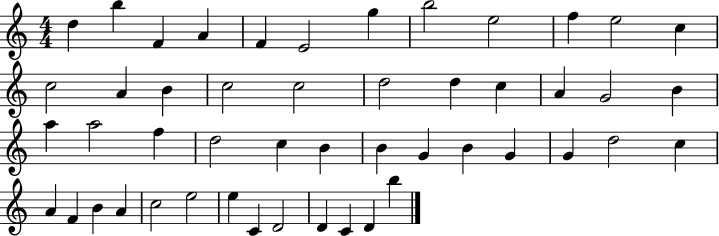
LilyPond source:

{
  \clef treble
  \numericTimeSignature
  \time 4/4
  \key c \major
  d''4 b''4 f'4 a'4 | f'4 e'2 g''4 | b''2 e''2 | f''4 e''2 c''4 | \break c''2 a'4 b'4 | c''2 c''2 | d''2 d''4 c''4 | a'4 g'2 b'4 | \break a''4 a''2 f''4 | d''2 c''4 b'4 | b'4 g'4 b'4 g'4 | g'4 d''2 c''4 | \break a'4 f'4 b'4 a'4 | c''2 e''2 | e''4 c'4 d'2 | d'4 c'4 d'4 b''4 | \break \bar "|."
}